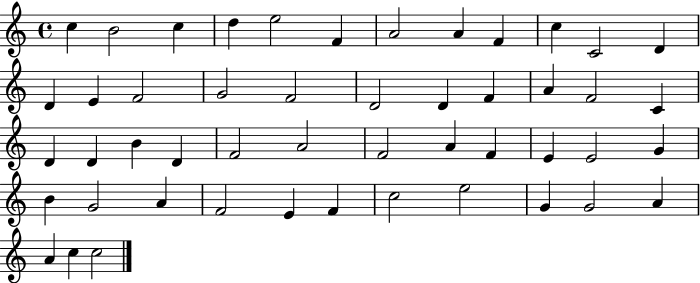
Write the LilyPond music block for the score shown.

{
  \clef treble
  \time 4/4
  \defaultTimeSignature
  \key c \major
  c''4 b'2 c''4 | d''4 e''2 f'4 | a'2 a'4 f'4 | c''4 c'2 d'4 | \break d'4 e'4 f'2 | g'2 f'2 | d'2 d'4 f'4 | a'4 f'2 c'4 | \break d'4 d'4 b'4 d'4 | f'2 a'2 | f'2 a'4 f'4 | e'4 e'2 g'4 | \break b'4 g'2 a'4 | f'2 e'4 f'4 | c''2 e''2 | g'4 g'2 a'4 | \break a'4 c''4 c''2 | \bar "|."
}